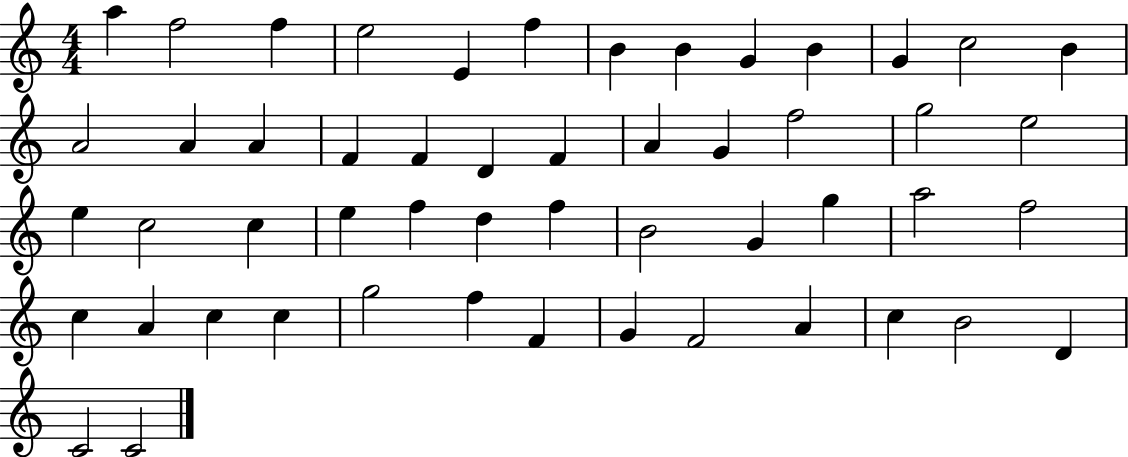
X:1
T:
M:4/4
L:1/8
K:C
a2 f4 f2 | e4 E2 f2 | B2 B2 G2 B2 | G2 c4 B2 |
A4 A2 A2 | F2 F2 D2 F2 | A2 G2 f4 | g4 e4 |
e2 c4 c2 | e2 f2 d2 f2 | B4 G2 g2 | a4 f4 |
c2 A2 c2 c2 | g4 f2 F2 | G2 F4 A2 | c2 B4 D2 |
C4 C4 |]